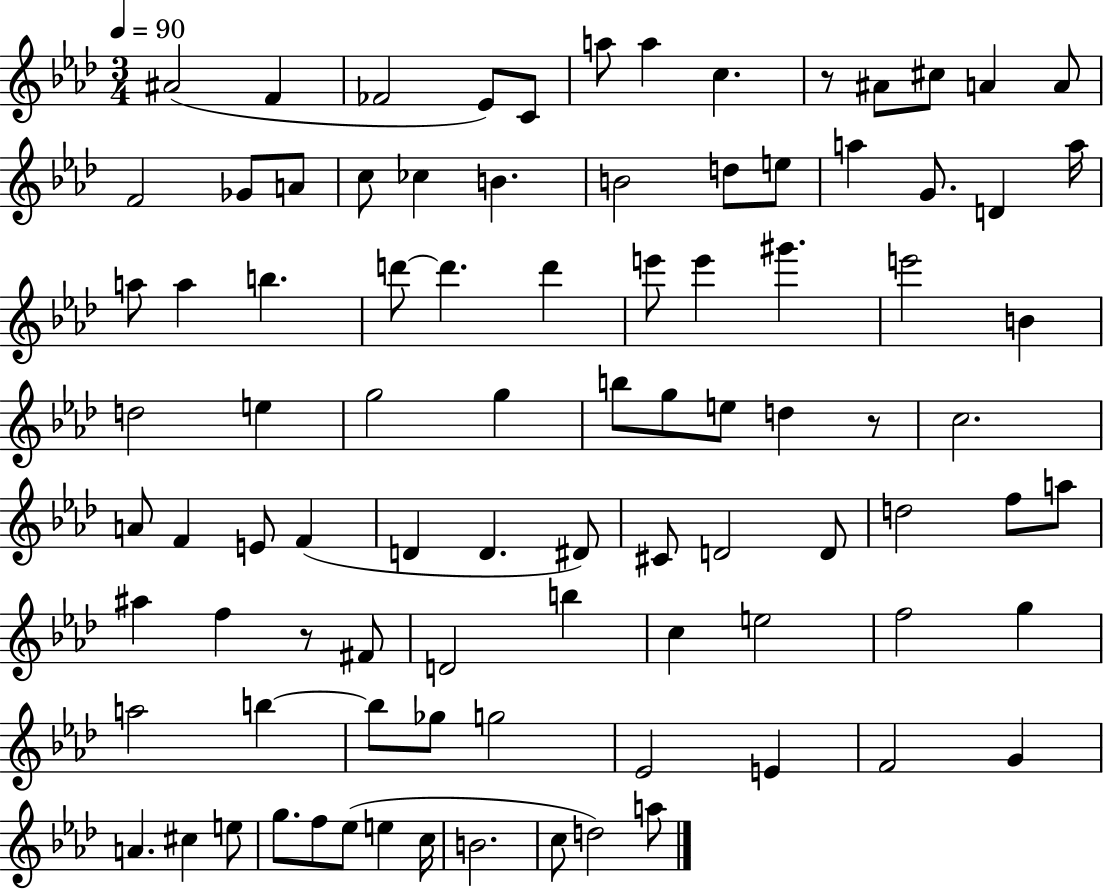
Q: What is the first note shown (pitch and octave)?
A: A#4